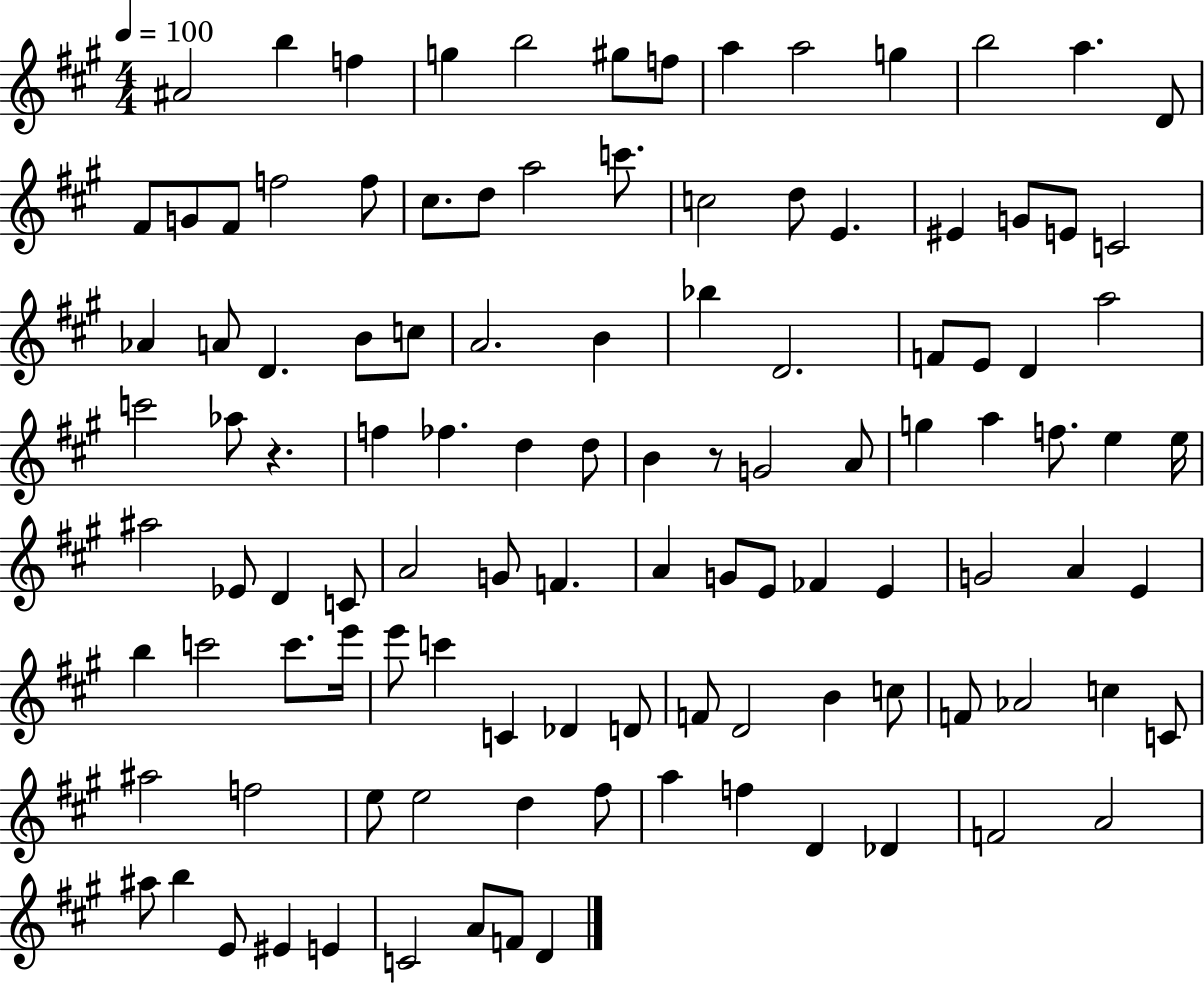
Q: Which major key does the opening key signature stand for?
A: A major